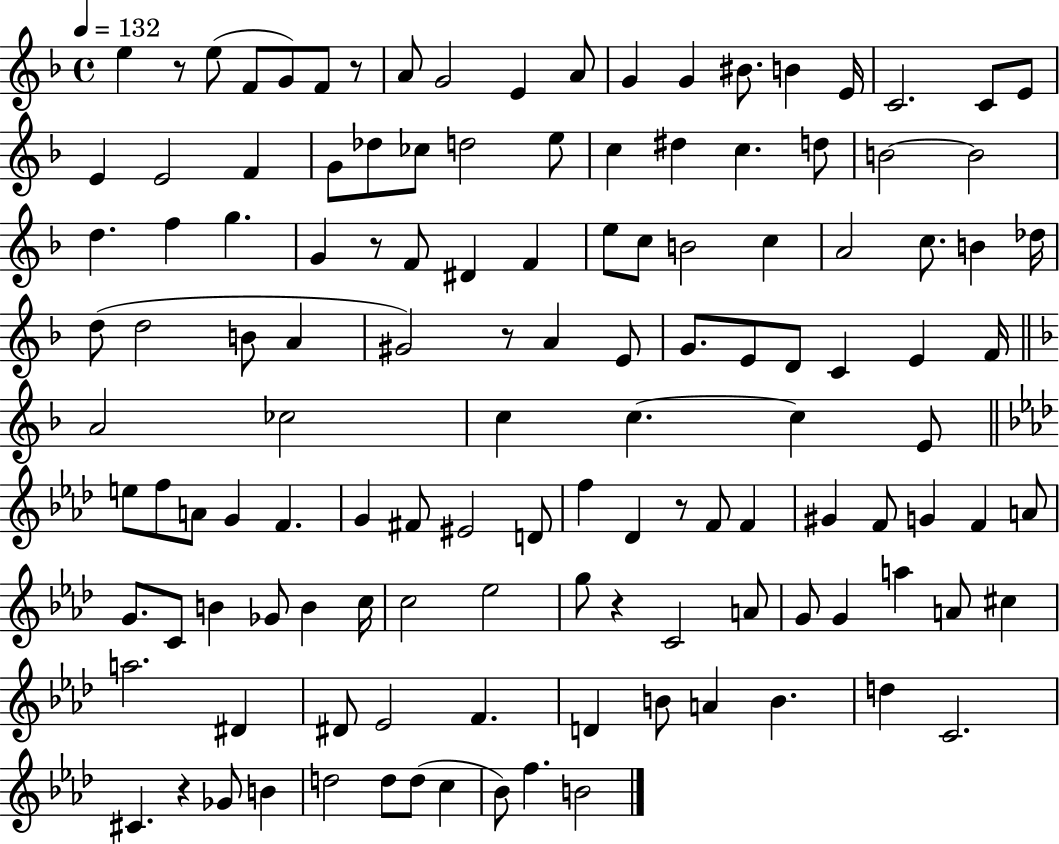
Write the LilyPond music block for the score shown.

{
  \clef treble
  \time 4/4
  \defaultTimeSignature
  \key f \major
  \tempo 4 = 132
  e''4 r8 e''8( f'8 g'8) f'8 r8 | a'8 g'2 e'4 a'8 | g'4 g'4 bis'8. b'4 e'16 | c'2. c'8 e'8 | \break e'4 e'2 f'4 | g'8 des''8 ces''8 d''2 e''8 | c''4 dis''4 c''4. d''8 | b'2~ b'2 | \break d''4. f''4 g''4. | g'4 r8 f'8 dis'4 f'4 | e''8 c''8 b'2 c''4 | a'2 c''8. b'4 des''16 | \break d''8( d''2 b'8 a'4 | gis'2) r8 a'4 e'8 | g'8. e'8 d'8 c'4 e'4 f'16 | \bar "||" \break \key d \minor a'2 ces''2 | c''4 c''4.~ c''4 e'8 | \bar "||" \break \key f \minor e''8 f''8 a'8 g'4 f'4. | g'4 fis'8 eis'2 d'8 | f''4 des'4 r8 f'8 f'4 | gis'4 f'8 g'4 f'4 a'8 | \break g'8. c'8 b'4 ges'8 b'4 c''16 | c''2 ees''2 | g''8 r4 c'2 a'8 | g'8 g'4 a''4 a'8 cis''4 | \break a''2. dis'4 | dis'8 ees'2 f'4. | d'4 b'8 a'4 b'4. | d''4 c'2. | \break cis'4. r4 ges'8 b'4 | d''2 d''8 d''8( c''4 | bes'8) f''4. b'2 | \bar "|."
}